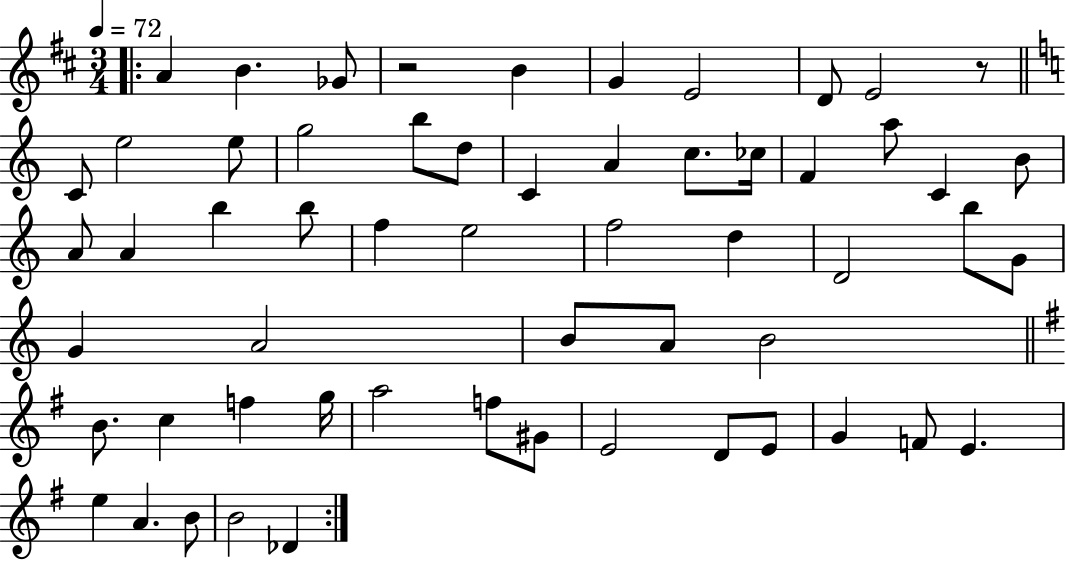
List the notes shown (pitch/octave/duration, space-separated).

A4/q B4/q. Gb4/e R/h B4/q G4/q E4/h D4/e E4/h R/e C4/e E5/h E5/e G5/h B5/e D5/e C4/q A4/q C5/e. Cb5/s F4/q A5/e C4/q B4/e A4/e A4/q B5/q B5/e F5/q E5/h F5/h D5/q D4/h B5/e G4/e G4/q A4/h B4/e A4/e B4/h B4/e. C5/q F5/q G5/s A5/h F5/e G#4/e E4/h D4/e E4/e G4/q F4/e E4/q. E5/q A4/q. B4/e B4/h Db4/q